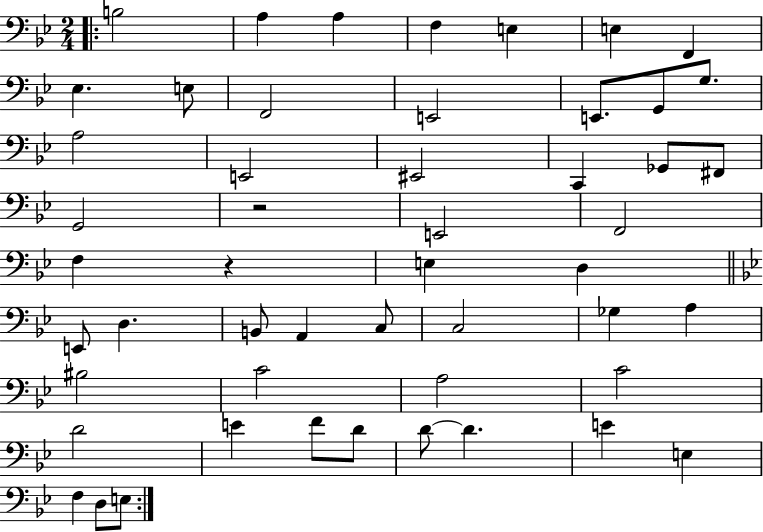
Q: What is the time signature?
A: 2/4